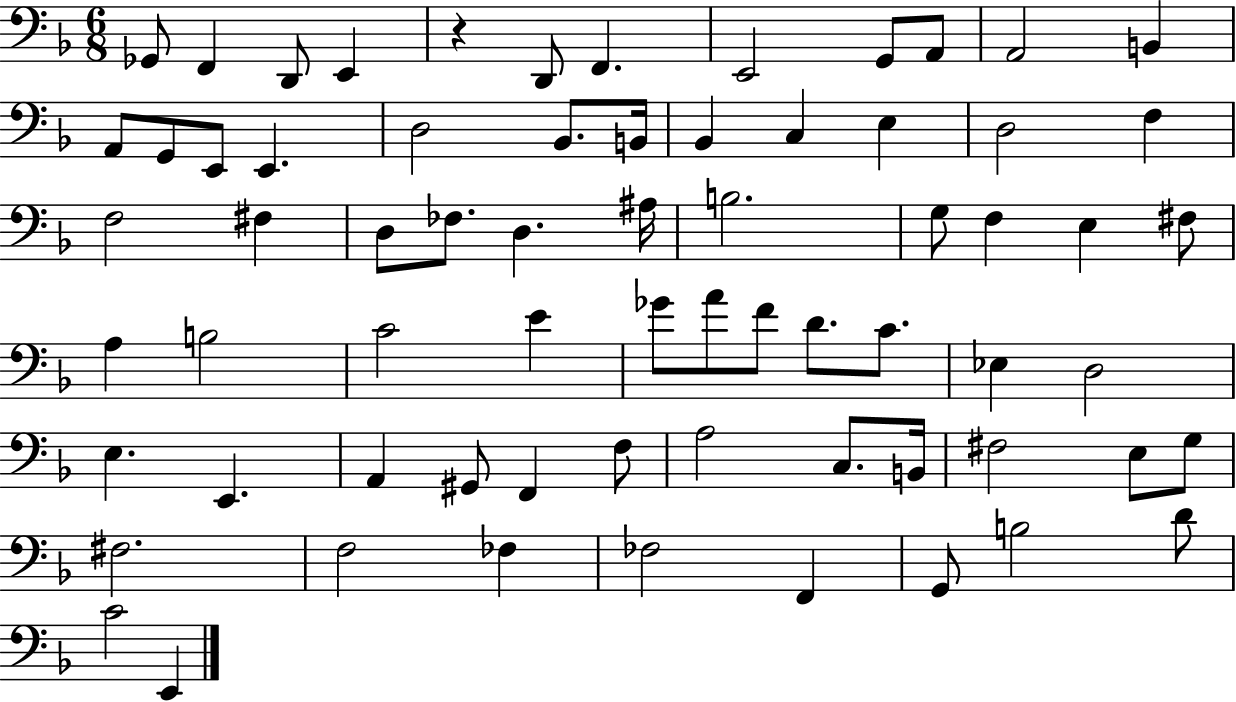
X:1
T:
M:6/8
L:1/8
K:F clef=bass
_G,, F,,2 D,, E,,2 | z2 D,, F,,3 | E,,4 G,, A,, | A,,4 =B,,2 |
A,, G,, E,, E,,3 | D,4 B,,3/2 =B,,/2 | B,,2 C,2 E,2 | D,4 F,2 |
F,4 ^F,2 | D, _F,3/2 D,3 ^A,/2 | =B,6 | G, F,2 E,2 ^F, |
A,2 =B,4 | C4 E2 | _G A F D3/2 C3/2 | _E,2 D,4 |
E,3 E,,3 | A,,2 ^G,, F,,2 F, | A,4 C,3/2 =B,,/2 | ^F,4 E, G, |
^F,6 | F,4 _F,2 | _F,4 =F,,2 | G,, =B,4 D |
C4 E,,2 |]